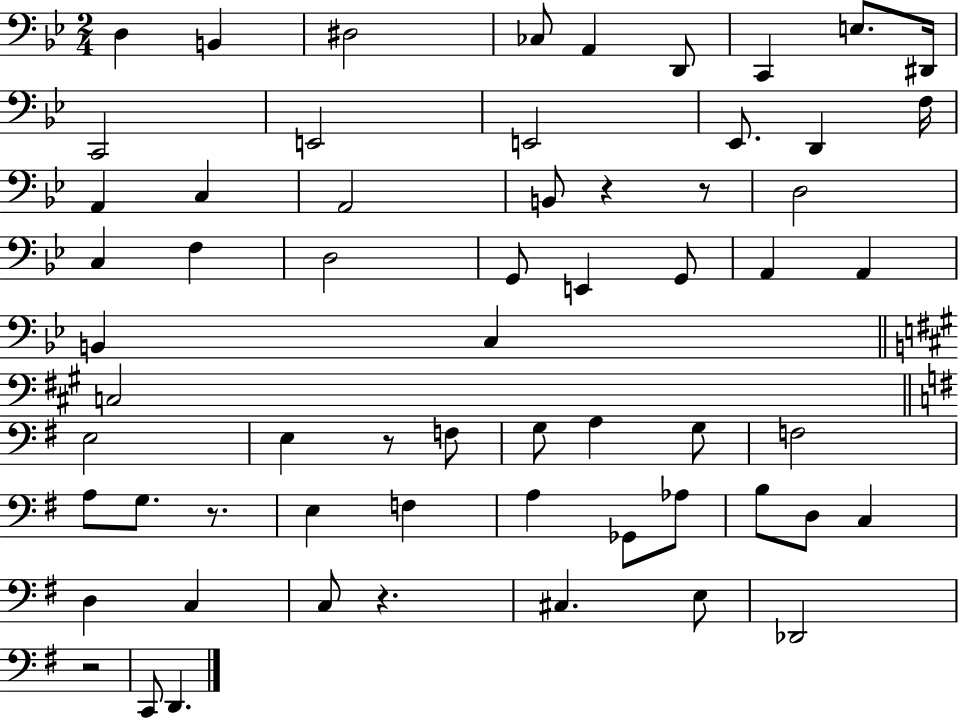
D3/q B2/q D#3/h Cb3/e A2/q D2/e C2/q E3/e. D#2/s C2/h E2/h E2/h Eb2/e. D2/q F3/s A2/q C3/q A2/h B2/e R/q R/e D3/h C3/q F3/q D3/h G2/e E2/q G2/e A2/q A2/q B2/q C3/q C3/h E3/h E3/q R/e F3/e G3/e A3/q G3/e F3/h A3/e G3/e. R/e. E3/q F3/q A3/q Gb2/e Ab3/e B3/e D3/e C3/q D3/q C3/q C3/e R/q. C#3/q. E3/e Db2/h R/h C2/e D2/q.